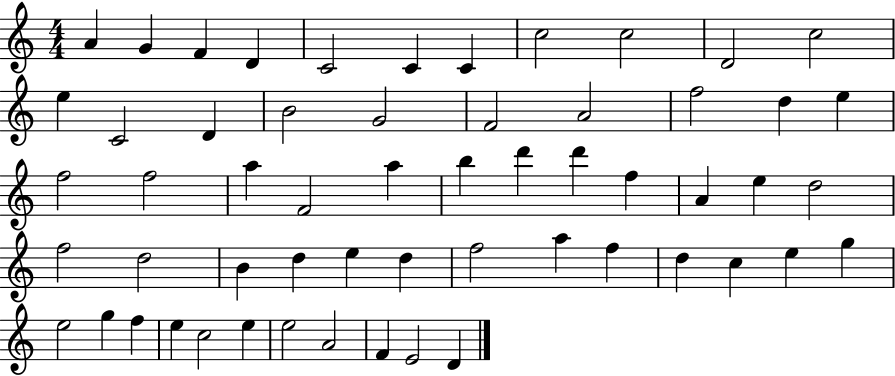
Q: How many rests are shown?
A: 0